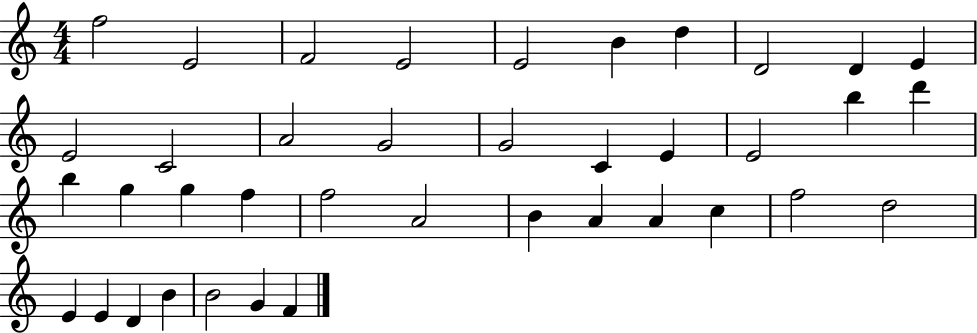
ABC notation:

X:1
T:
M:4/4
L:1/8
K:C
f4 E4 | F4 E4 | E4 B2 d2 | D4 D2 E2 |
E4 C4 | A4 G4 | G4 C2 E2 | E4 b2 d'2 |
b2 g2 g2 f2 | f4 A4 | B2 A2 A2 c2 | f4 d4 |
E2 E2 D2 B2 | B4 G2 F2 |]